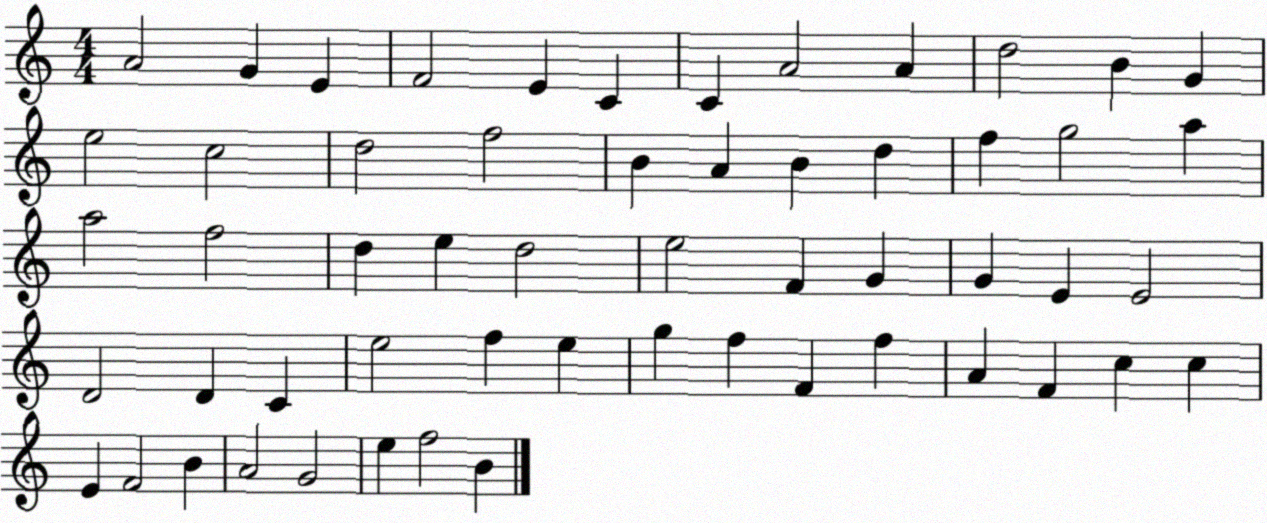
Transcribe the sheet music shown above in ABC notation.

X:1
T:
M:4/4
L:1/8
K:C
A4 G2 E2 | F4 E2 C2 | C2 A4 A2 | d4 B2 G2 |
e4 c4 | d4 f4 | B2 A2 B2 d2 | f2 g4 a2 |
a4 f4 | d2 e2 d4 | e4 F2 G2 | G2 E2 E4 |
D4 D2 C2 | e4 f2 e2 | g2 f2 F2 f2 | A2 F2 c2 c2 |
E2 F4 B2 | A4 G4 | e2 f4 B2 |]